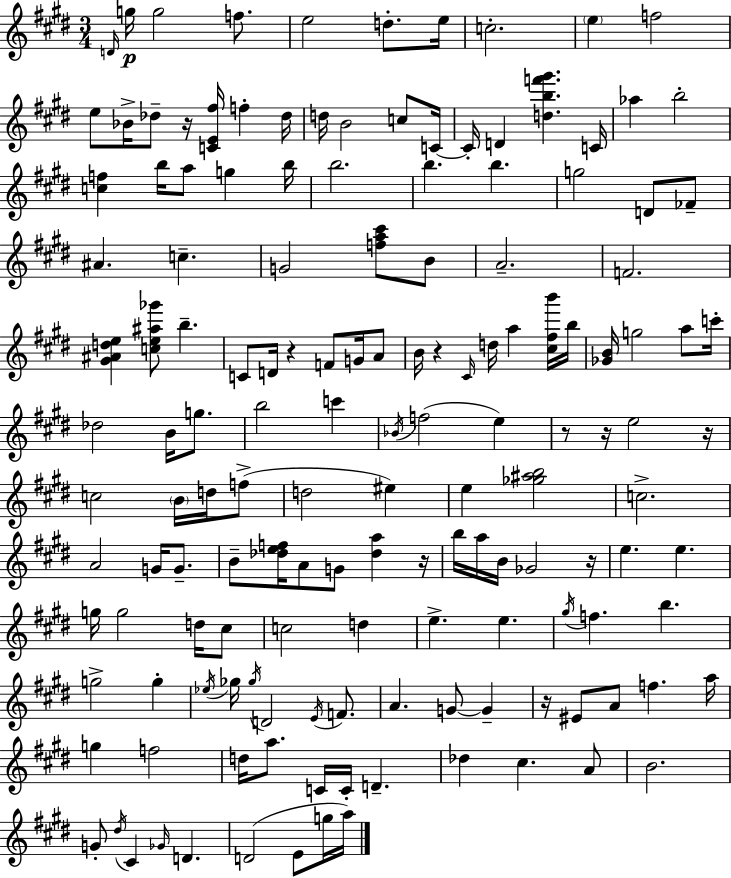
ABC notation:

X:1
T:
M:3/4
L:1/8
K:E
{=D/2} !p!=g/2 =g4 =f3/2 | e4 .=d3/2 e/2 | .=c6 | e2 =f4 |
e !accent!_B/2 !tenuto!_d z/2 [=CEf]/2 .=f2 _d/2 | =d/2 B4 =c =C/2- | .=C/2 =D2 [=db=f'g']3 =C/2 | _a2 .b4 |
[=c=f]2 b/2 a =g2 b/2 | b6 | b3 b3 | =g4 =D !tenuto!_F |
^A3 !tenuto!=c3 | =G4 [=fac'] B | !tenuto!A6 | =F6 |
[G^A=de]2 [=ce^a_g'] !tenuto!b3 | =C =D/2 z2 =F =G/2 A | B/2 z2 {C/2} =d/2 a2 [cfb']/2 b/2 | [_GB]/2 =g4 a .=c'/2 |
_d4 B/2 =g3/2 | b4 =c'2 | {/_B/2} (=f4 e2) | z z/2 e4 z/2 |
=c4 B/2 =d/2 (!accent!=f | =d4 ^e2) | e2 [_g^ab]4 | !accent!=c6 |
A4 =G/2 !tenuto!=G3/2 | !tenuto!B [_de=f]/2 A =G [_da]2 z/2 | b/2 a/2 B/2 _G4 z/2 | e3 e3 |
=g/2 =g4 =d/2 c | =c4 =d2 | !accent!e3 e3 | {/g/2} =f3 b3 |
!accent!=g4 .=g2 | {/_e/2} _g/2 {/_g/2} =D4 {/=E/2} =F3/2 | A3 =G- !tenuto!=G2 | z/2 ^E A =f3 a/2 |
=g2 =f4 | =d/2 a3/2 =C/2 .=C/2 !tenuto!=D3 | _d2 c3 A | B6 |
.=G {/d/2} C2 {_G/2} =D3 | (=D4 E =g/2 a/2) |]